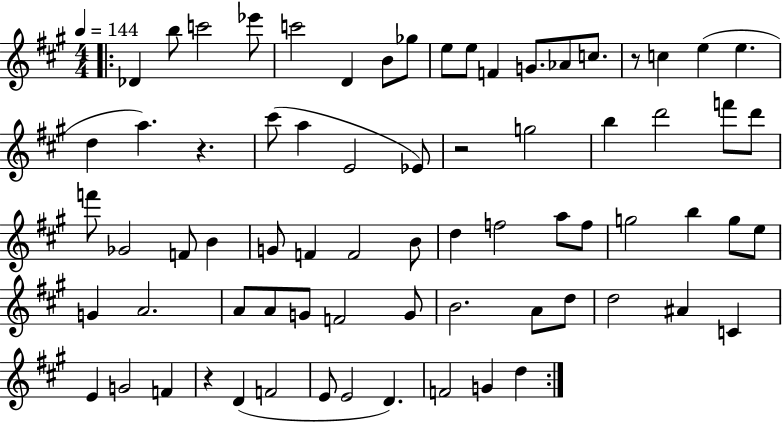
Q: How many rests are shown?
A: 4